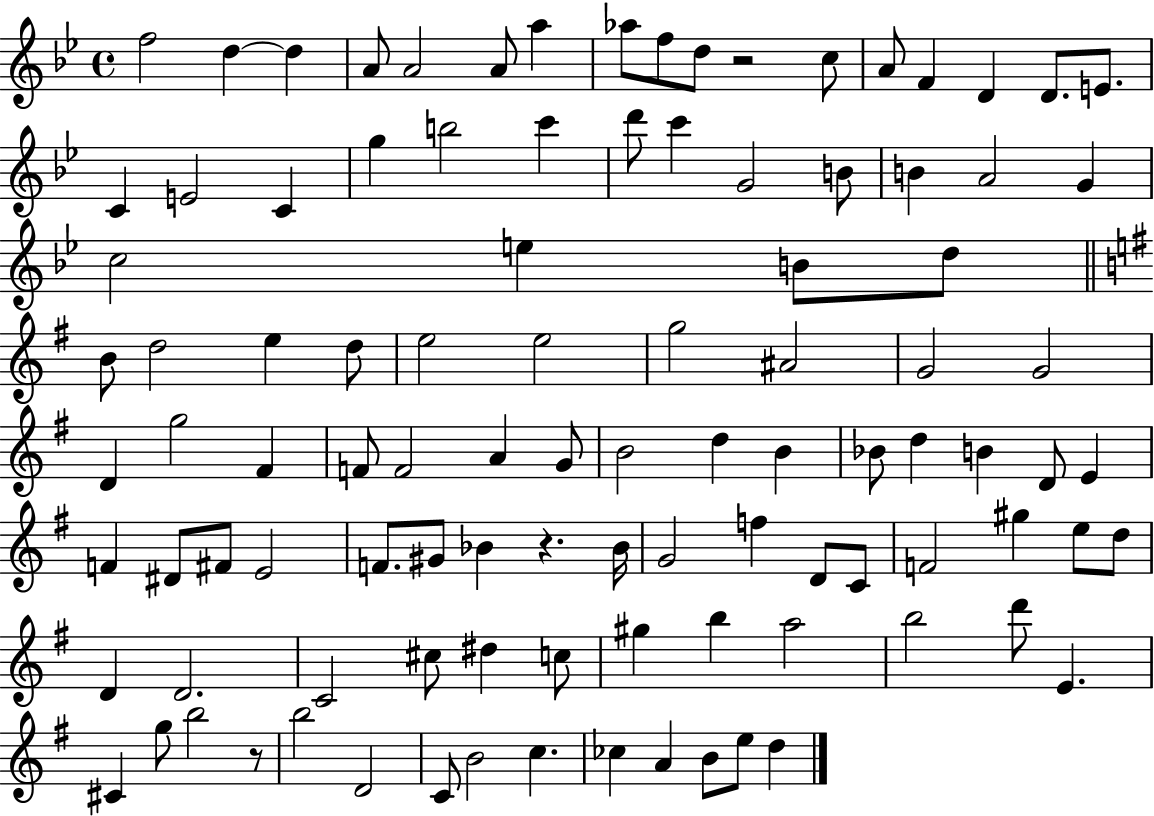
X:1
T:
M:C
L:1/8
K:Bb
f4 d2- d2 | A A4 A a2 | _a f d z4 c | A F2 D2 D3/2 =E3/2 |
C2 =E4 C2 | g2 =b4 c'2 | d' c'2 G4 =B | =B2 A4 G2 |
c4 =e2 =B d ||
K:G
B d4 e2 d | e4 e4 | g4 ^A4 | G4 G4 |
D2 g4 F2 | =F =F4 A2 G | B4 d2 B2 | _B d2 =B2 D E2 |
=F2 ^D ^F E4 | =F3/2 ^G _B2 z3 _B/2 | G4 =f2 D C | =F4 ^g2 e d |
D2 D6 | C4 ^c ^d2 =c | ^g2 b2 a4 | b4 d' E3 |
^C2 g b4 z | b4 D4 | C B4 c3 | _c2 A2 B e d2 |]